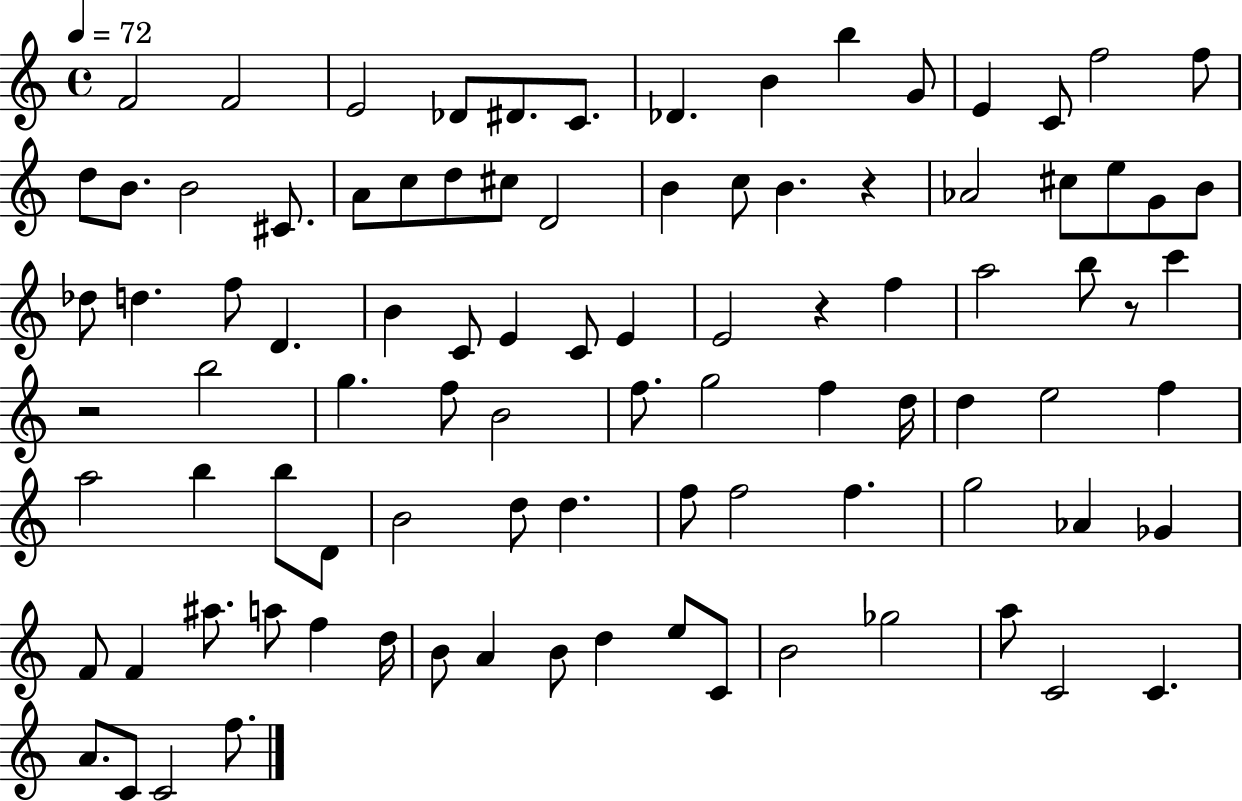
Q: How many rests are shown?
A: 4